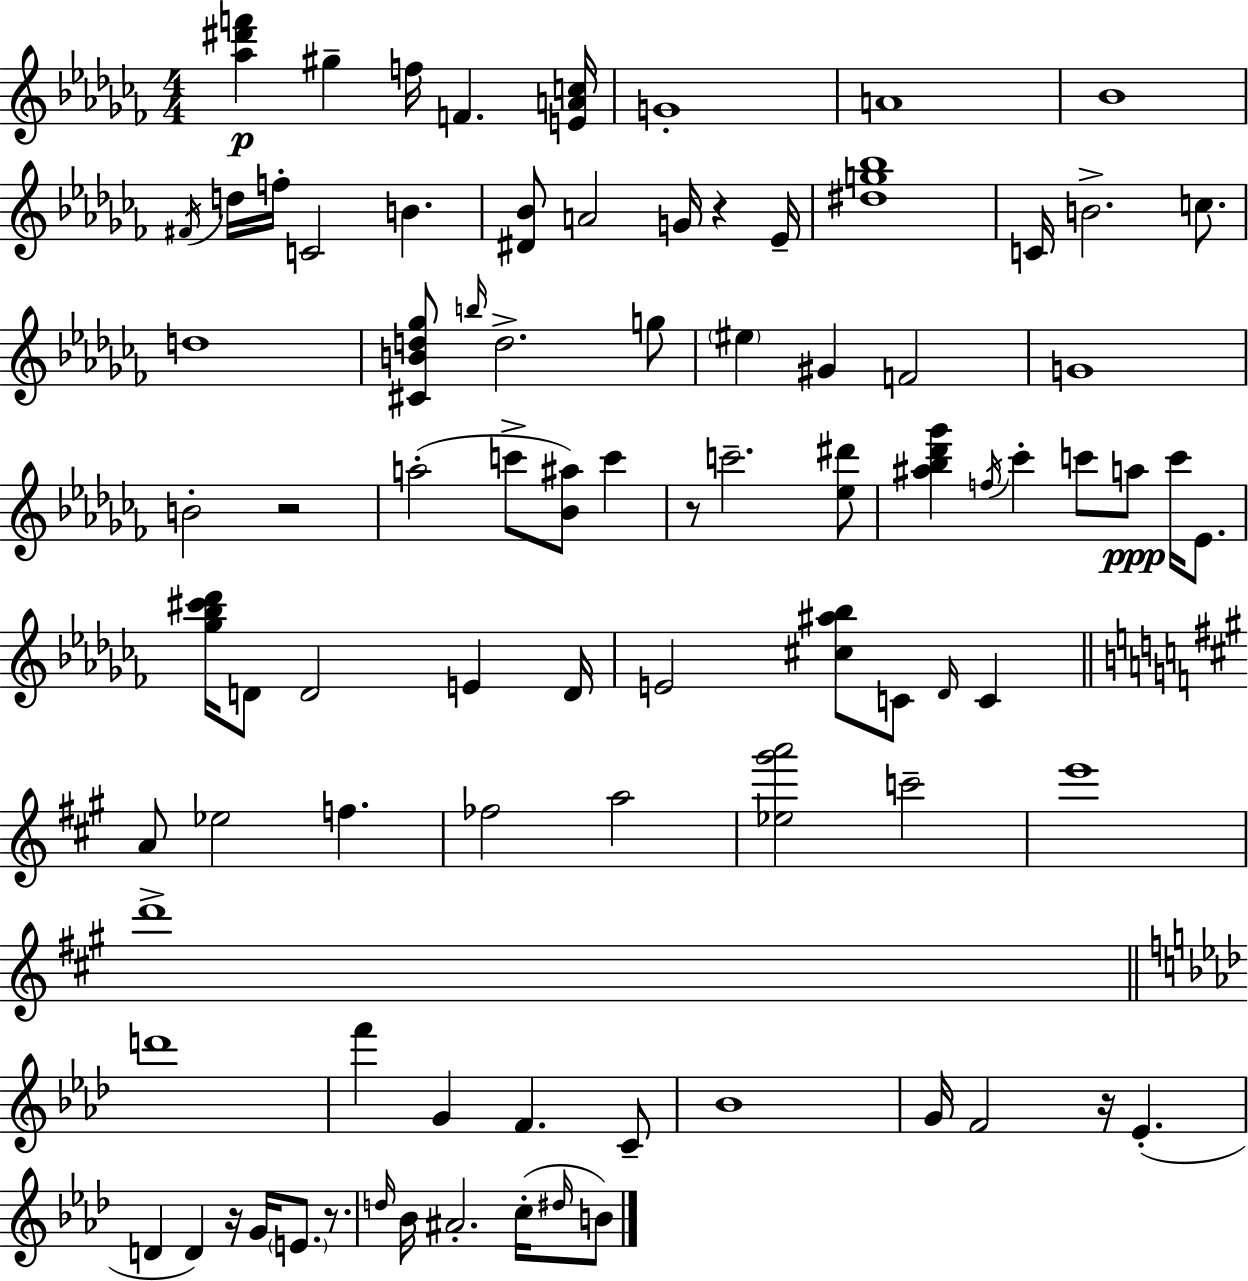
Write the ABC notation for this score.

X:1
T:
M:4/4
L:1/8
K:Abm
!p![a^d'=f']2 !tenuto!^g2 =f/2 =F3 [=E=A=c]/2 | .=G8 | =A8 | B8 |
{/^F/2} =d/2 .=f/2 =C4 =B3 | [^DB] =A4 =G/2 z2 !tenuto!E/2 | [^d=gb]8 | =C/2 !accent!=B6 =c3/2 |
=d8 | [^C=B=dg] {=b/2} !accent!=d6 =g | ^e2 ^G2 =F4 | =G8 |
.=B4 z4 | (.=a4 !accent!=c' [B^a]) =c'2 | z !tenuto!=c'6 [e^d'] | [^abd'g']2 {/=f/2} .c'2 =c' !ppp!=a =c'/2 E3/2 |
[gb^c'd']/2 =D =D4 =E2 =D/2 | =E4 [^c^ab] =C {D/2} =C2 ||
K:A
A _e4 =f3 | _f4 a4 | [_eg'a']4 !tenuto!=c'4 | e'8 |
!accent!d'8 ||
K:Ab
=d'8 | f'2 G2 F3 !tenuto!C | B8 | G/2 F4 z/2 (.E3 |
=D2 =D2) z/2 G/2 =E3/2 z3/2 | {=d/2} B/2 .^A6 (.c/2 {^d/2} =B) |]